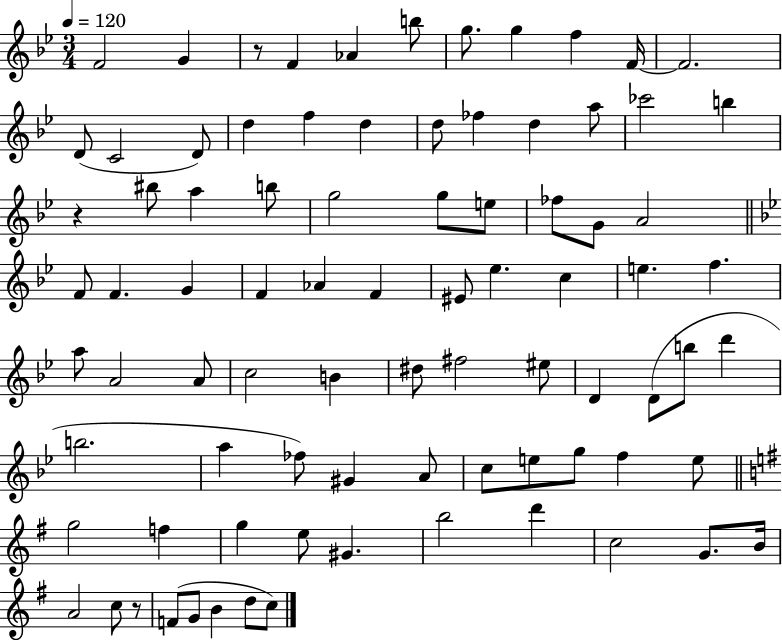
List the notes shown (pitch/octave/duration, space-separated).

F4/h G4/q R/e F4/q Ab4/q B5/e G5/e. G5/q F5/q F4/s F4/h. D4/e C4/h D4/e D5/q F5/q D5/q D5/e Fb5/q D5/q A5/e Cb6/h B5/q R/q B#5/e A5/q B5/e G5/h G5/e E5/e Fb5/e G4/e A4/h F4/e F4/q. G4/q F4/q Ab4/q F4/q E#4/e Eb5/q. C5/q E5/q. F5/q. A5/e A4/h A4/e C5/h B4/q D#5/e F#5/h E#5/e D4/q D4/e B5/e D6/q B5/h. A5/q Fb5/e G#4/q A4/e C5/e E5/e G5/e F5/q E5/e G5/h F5/q G5/q E5/e G#4/q. B5/h D6/q C5/h G4/e. B4/s A4/h C5/e R/e F4/e G4/e B4/q D5/e C5/e